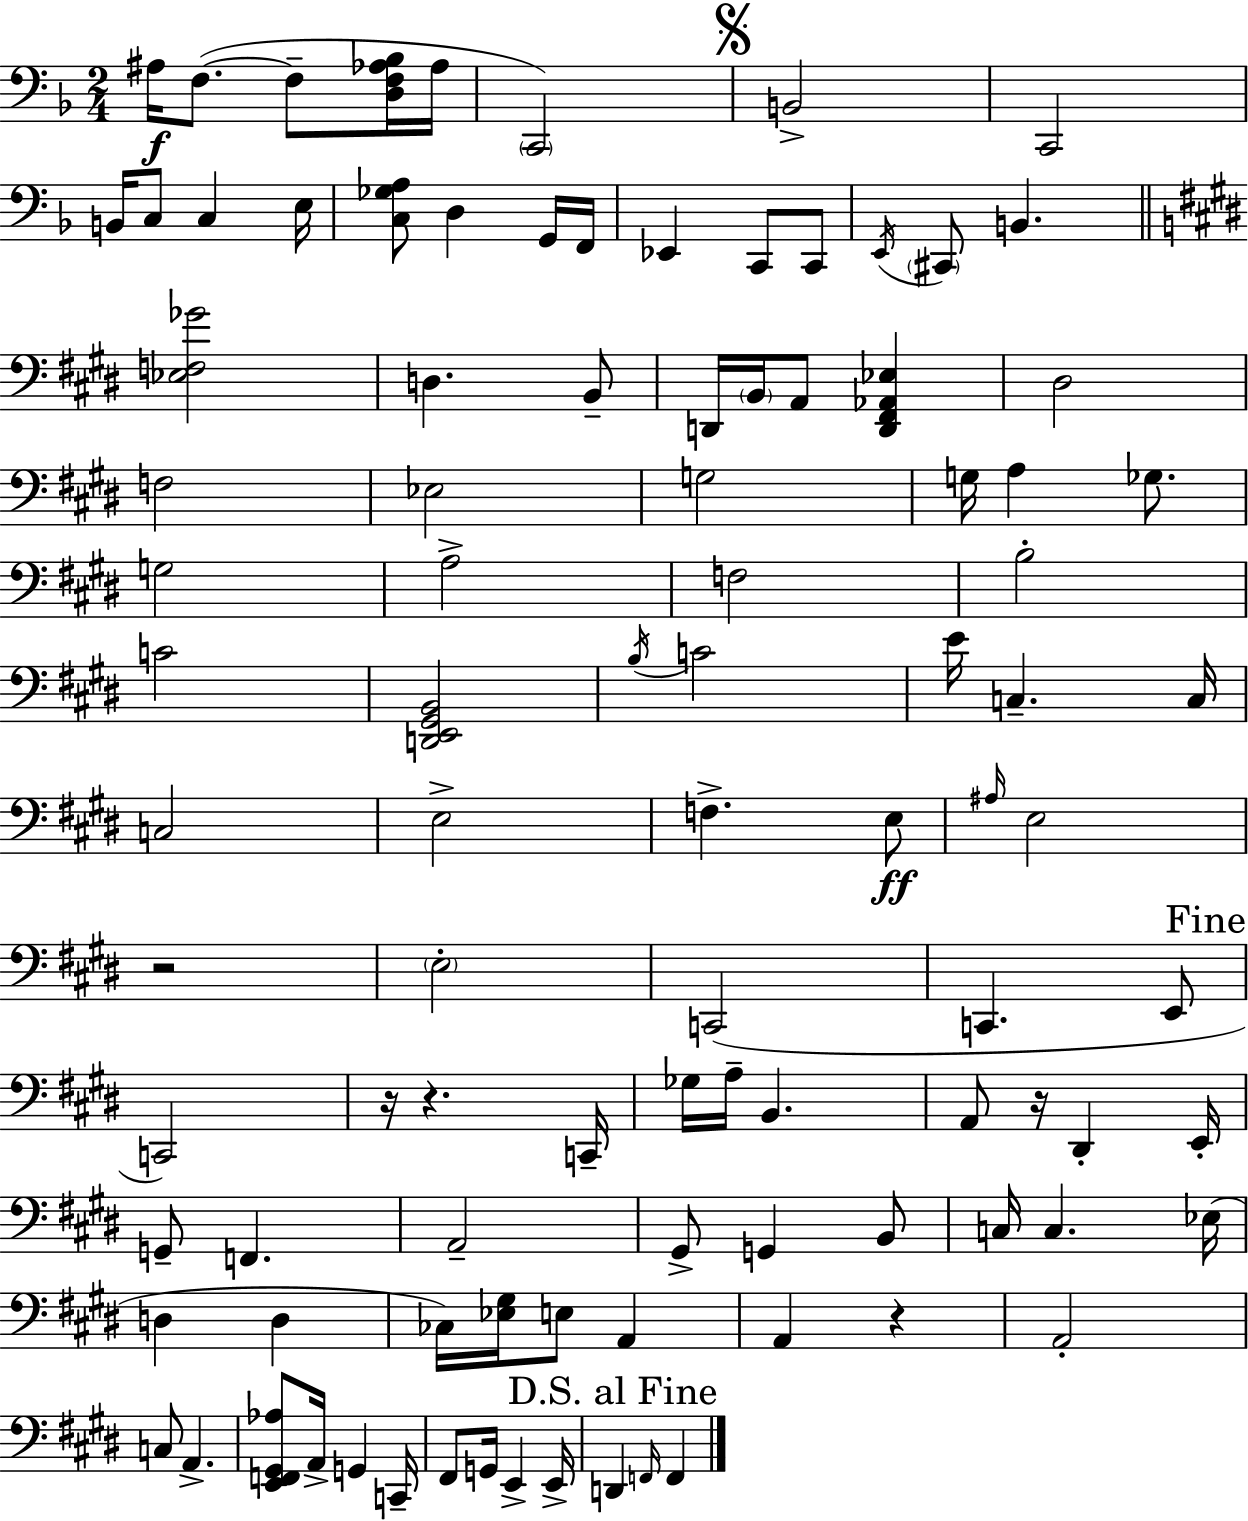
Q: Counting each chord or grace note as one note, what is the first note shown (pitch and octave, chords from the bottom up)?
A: A#3